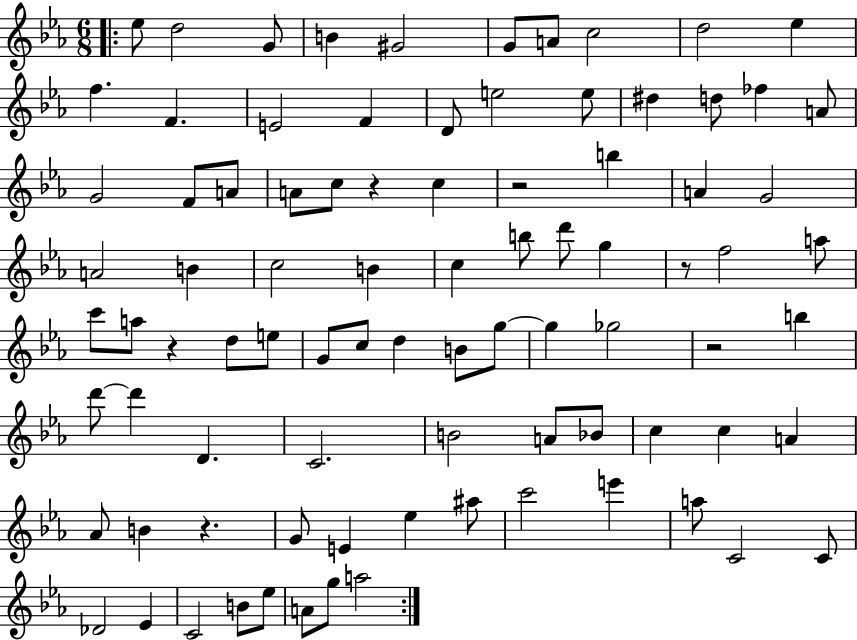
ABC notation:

X:1
T:
M:6/8
L:1/8
K:Eb
|: e d4 G | =B2 ^G4 | G =A c4 | d4 e2 |
f3 F3 | =E4 F2 | D =e4 =e | ^d2 =d _f2 =A |
G4 F =A | =A c z2 c2 | z4 =b2 | =A2 G4 |
=A4 =B2 | c4 =B2 | c2 =b d' g2 | z f4 =a |
c' =a z2 d =e | G c d2 =B g- | g2 _g4 | z4 =b2 |
d'- d'2 D3 | C6 | =B4 =A _B | c2 c2 =A2 |
A =B2 z3 | G =E2 _e2 ^a | c'4 =e'2 | =a C4 C |
_D4 E2 | C4 =B e | =A g =a4 :|